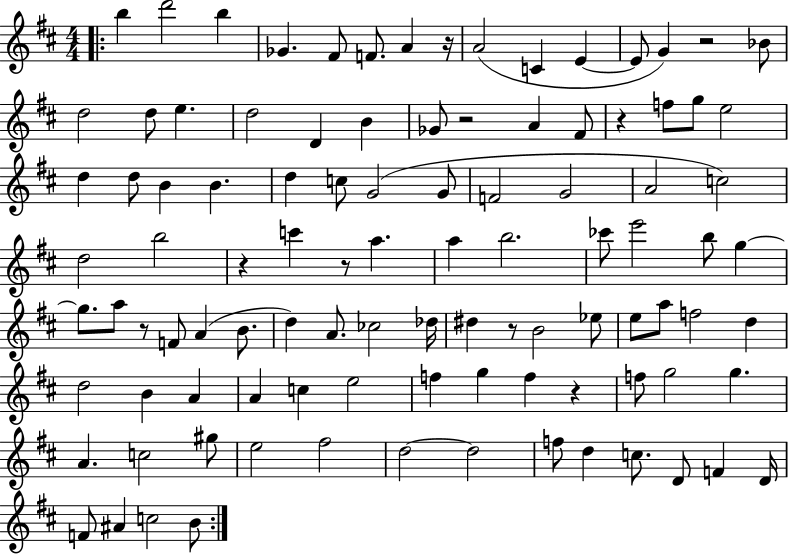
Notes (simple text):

B5/q D6/h B5/q Gb4/q. F#4/e F4/e. A4/q R/s A4/h C4/q E4/q E4/e G4/q R/h Bb4/e D5/h D5/e E5/q. D5/h D4/q B4/q Gb4/e R/h A4/q F#4/e R/q F5/e G5/e E5/h D5/q D5/e B4/q B4/q. D5/q C5/e G4/h G4/e F4/h G4/h A4/h C5/h D5/h B5/h R/q C6/q R/e A5/q. A5/q B5/h. Cb6/e E6/h B5/e G5/q G5/e. A5/e R/e F4/e A4/q B4/e. D5/q A4/e. Cb5/h Db5/s D#5/q R/e B4/h Eb5/e E5/e A5/e F5/h D5/q D5/h B4/q A4/q A4/q C5/q E5/h F5/q G5/q F5/q R/q F5/e G5/h G5/q. A4/q. C5/h G#5/e E5/h F#5/h D5/h D5/h F5/e D5/q C5/e. D4/e F4/q D4/s F4/e A#4/q C5/h B4/e